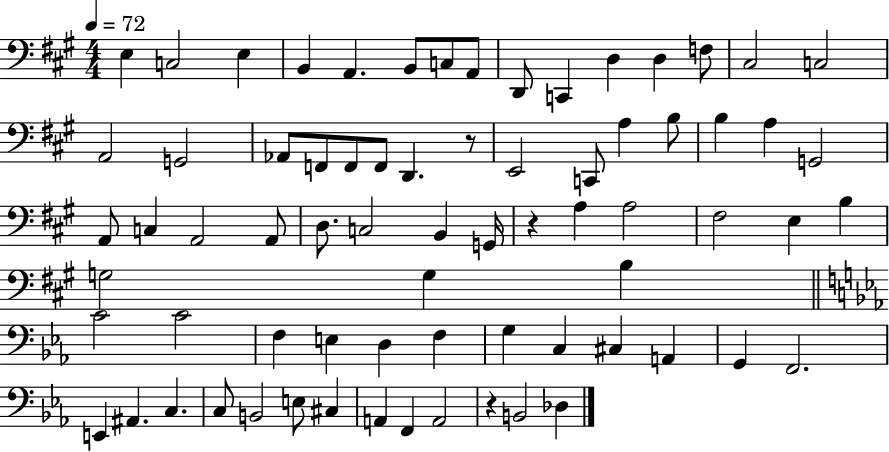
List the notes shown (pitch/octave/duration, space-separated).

E3/q C3/h E3/q B2/q A2/q. B2/e C3/e A2/e D2/e C2/q D3/q D3/q F3/e C#3/h C3/h A2/h G2/h Ab2/e F2/e F2/e F2/e D2/q. R/e E2/h C2/e A3/q B3/e B3/q A3/q G2/h A2/e C3/q A2/h A2/e D3/e. C3/h B2/q G2/s R/q A3/q A3/h F#3/h E3/q B3/q G3/h G3/q B3/q C4/h C4/h F3/q E3/q D3/q F3/q G3/q C3/q C#3/q A2/q G2/q F2/h. E2/q A#2/q. C3/q. C3/e B2/h E3/e C#3/q A2/q F2/q A2/h R/q B2/h Db3/q